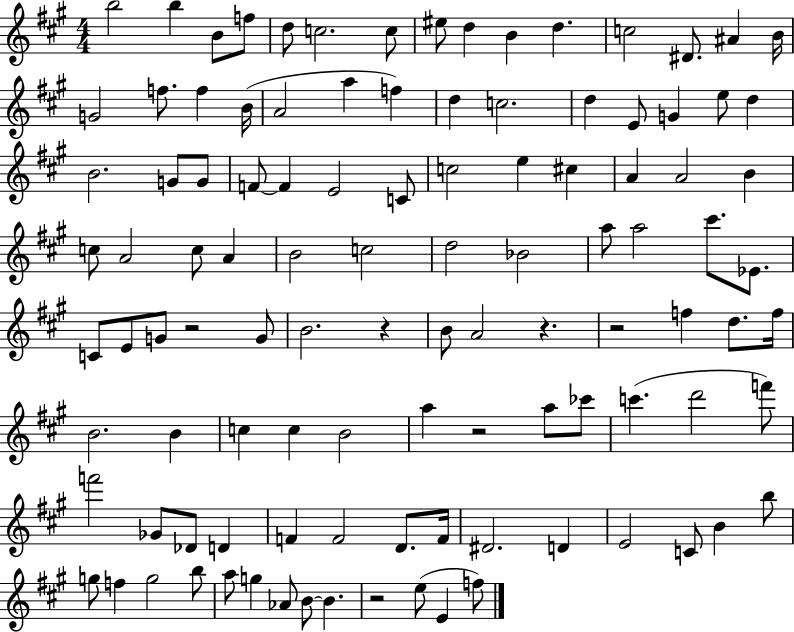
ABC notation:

X:1
T:
M:4/4
L:1/8
K:A
b4 b2 B =f | d =c6 =c | ^e d2 B2 d3 | =c4 ^D3/2 ^A2 B/2 |
=G4 =f3/2 =f2 (B/2 | A4 a2 =f2) | d2 =c6 | d2 E =G2 e d2 |
B6 =G =G | =F- =F2 E4 =C | =c4 e2 ^c2 | A2 A4 B2 |
=c A4 =c A2 | B4 =c4 | d4 _B4 | a a4 c'3/2 _E3/2 |
=C E =G z4 =G | B6 z2 | B A4 z3 | z4 =f2 d3/2 =f/2 |
B6 B2 | =c2 =c2 B4 | a2 z4 a _c' | (=c'3 d'4 =f') |
=f'4 _G _D =D2 | =F2 =F4 D3/2 =F/2 | ^D6 =D2 | E4 =C B2 b |
=g =f2 =g4 b | a =g2 _A B- B3 | z4 (e E2 =f) |]